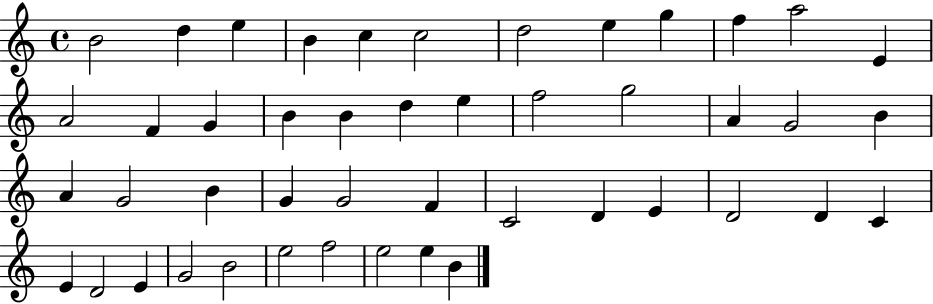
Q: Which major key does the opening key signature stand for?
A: C major